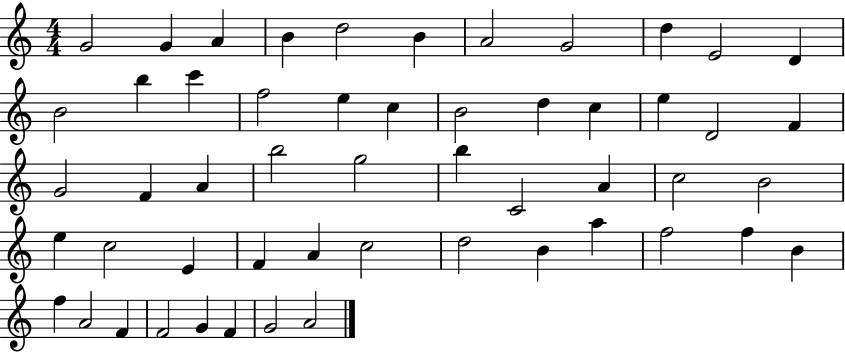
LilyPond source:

{
  \clef treble
  \numericTimeSignature
  \time 4/4
  \key c \major
  g'2 g'4 a'4 | b'4 d''2 b'4 | a'2 g'2 | d''4 e'2 d'4 | \break b'2 b''4 c'''4 | f''2 e''4 c''4 | b'2 d''4 c''4 | e''4 d'2 f'4 | \break g'2 f'4 a'4 | b''2 g''2 | b''4 c'2 a'4 | c''2 b'2 | \break e''4 c''2 e'4 | f'4 a'4 c''2 | d''2 b'4 a''4 | f''2 f''4 b'4 | \break f''4 a'2 f'4 | f'2 g'4 f'4 | g'2 a'2 | \bar "|."
}